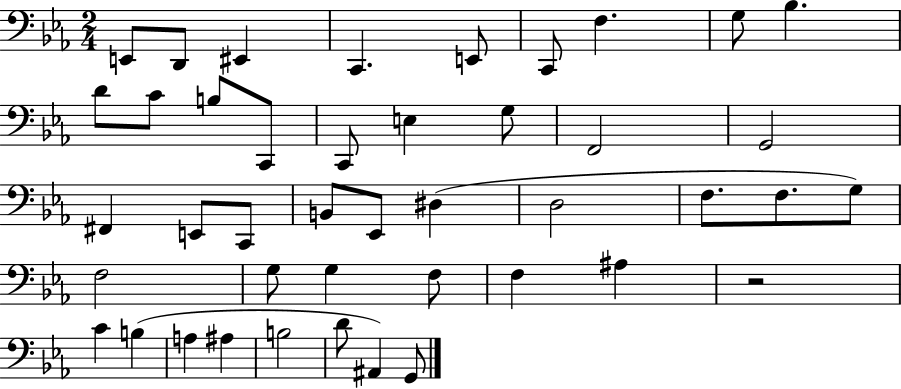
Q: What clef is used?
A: bass